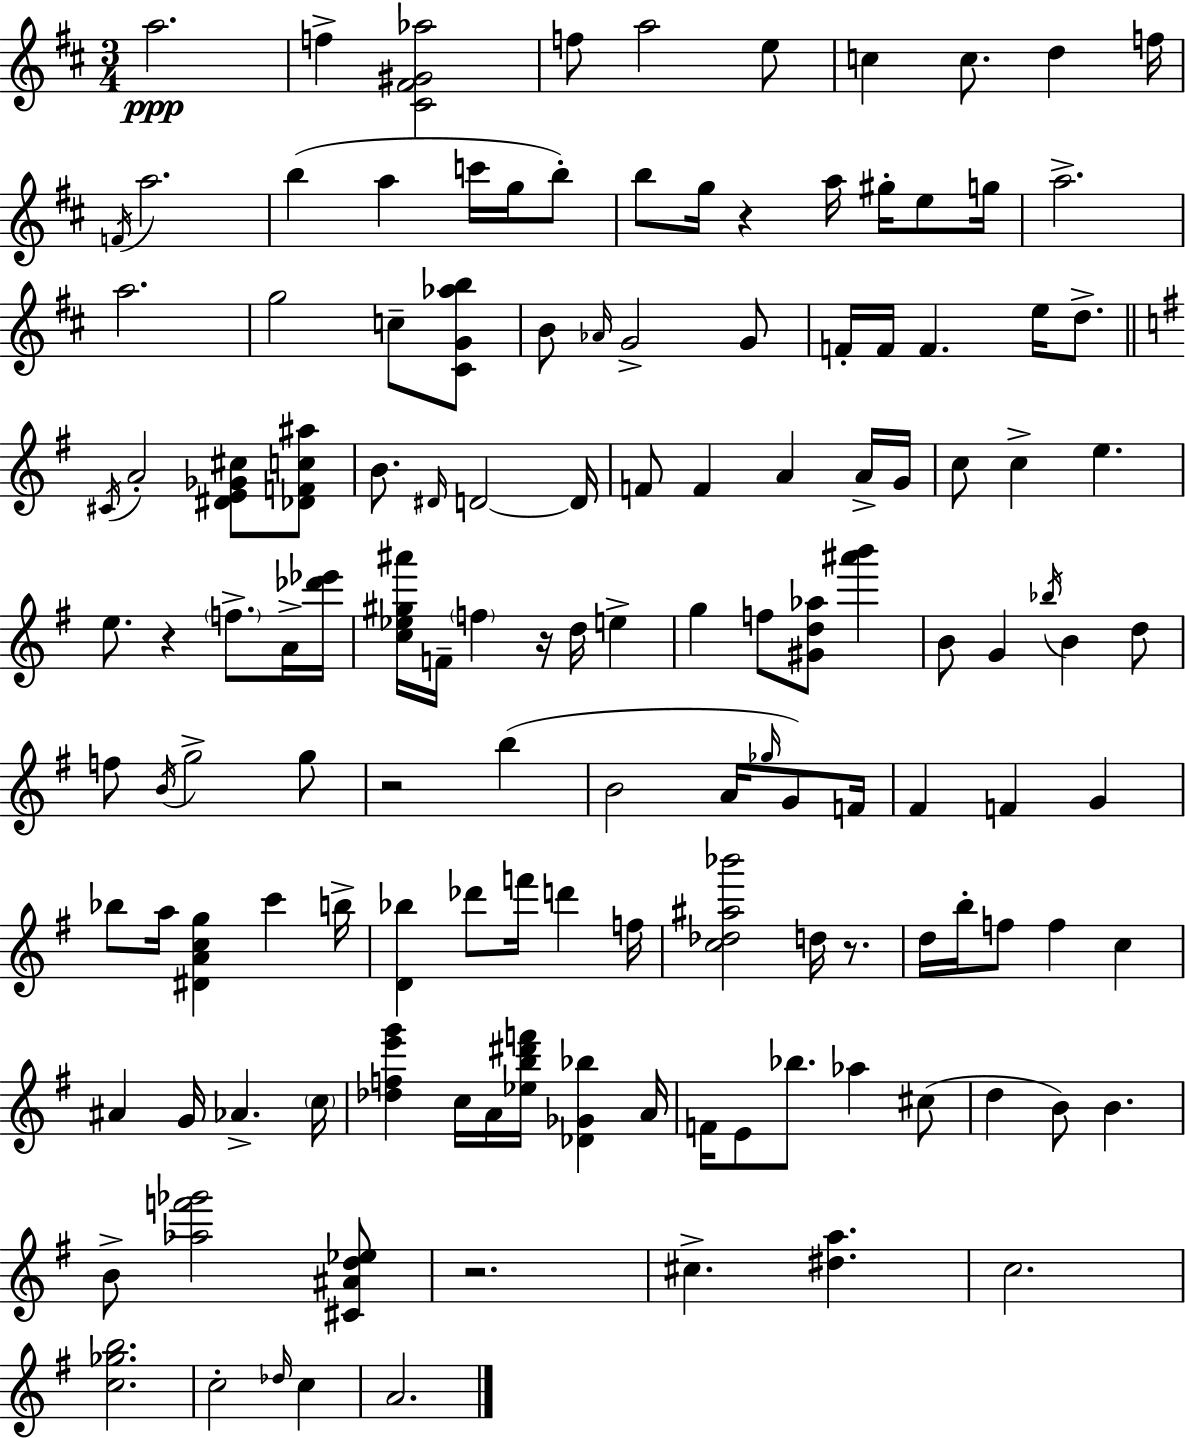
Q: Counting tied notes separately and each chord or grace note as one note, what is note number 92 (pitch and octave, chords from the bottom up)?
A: F6